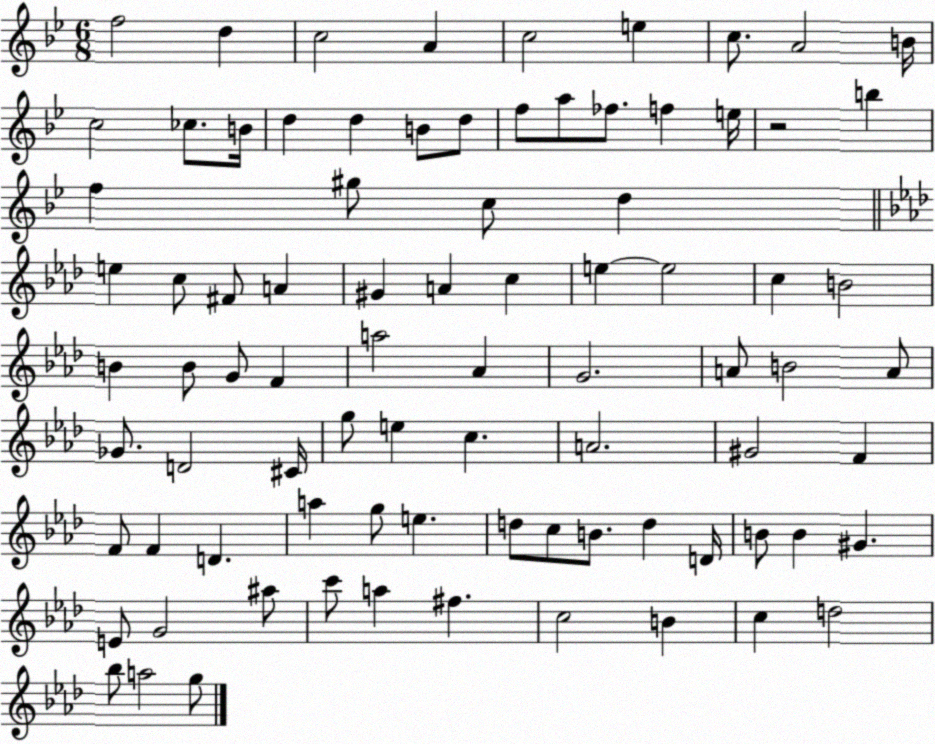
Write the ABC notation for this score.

X:1
T:
M:6/8
L:1/8
K:Bb
f4 d2 | c4 A2 | c4 =e2 | c3/2 A4 =B/2 |
c4 _c3/2 =B/2 | d2 d2 =B d | f a _f3/2 =f2 =e/2 | z4 =b2 |
f2 ^g c d2 ||
K:Ab
=e2 c ^F =A2 | ^G2 =A2 c2 | =e2- =e4 | c2 =B4 |
=B2 =B G F2 | =a4 _A2 | G6 | =A =B4 =A |
_G3/2 =D4 ^C/2 | g =e2 c3 | =A6 | ^G4 F2 |
F F2 =D3 | =a2 g =e3 | =d c =B3/2 =d2 =D/2 | =B =B2 ^G3 |
=E G4 ^a | c' =a2 ^f3 | c4 =B2 | c2 =d4 |
b =a4 g |]